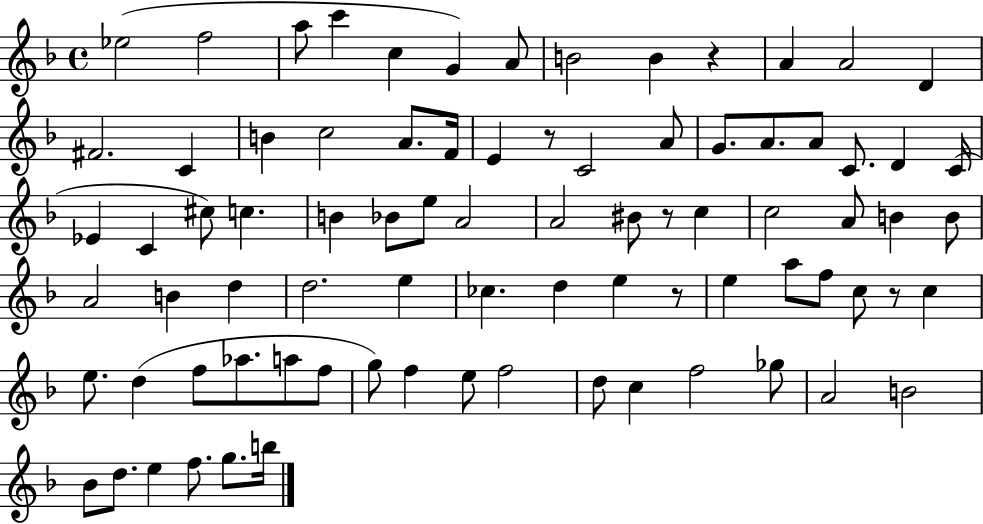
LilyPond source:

{
  \clef treble
  \time 4/4
  \defaultTimeSignature
  \key f \major
  ees''2( f''2 | a''8 c'''4 c''4 g'4) a'8 | b'2 b'4 r4 | a'4 a'2 d'4 | \break fis'2. c'4 | b'4 c''2 a'8. f'16 | e'4 r8 c'2 a'8 | g'8. a'8. a'8 c'8. d'4 c'16( | \break ees'4 c'4 cis''8) c''4. | b'4 bes'8 e''8 a'2 | a'2 bis'8 r8 c''4 | c''2 a'8 b'4 b'8 | \break a'2 b'4 d''4 | d''2. e''4 | ces''4. d''4 e''4 r8 | e''4 a''8 f''8 c''8 r8 c''4 | \break e''8. d''4( f''8 aes''8. a''8 f''8 | g''8) f''4 e''8 f''2 | d''8 c''4 f''2 ges''8 | a'2 b'2 | \break bes'8 d''8. e''4 f''8. g''8. b''16 | \bar "|."
}